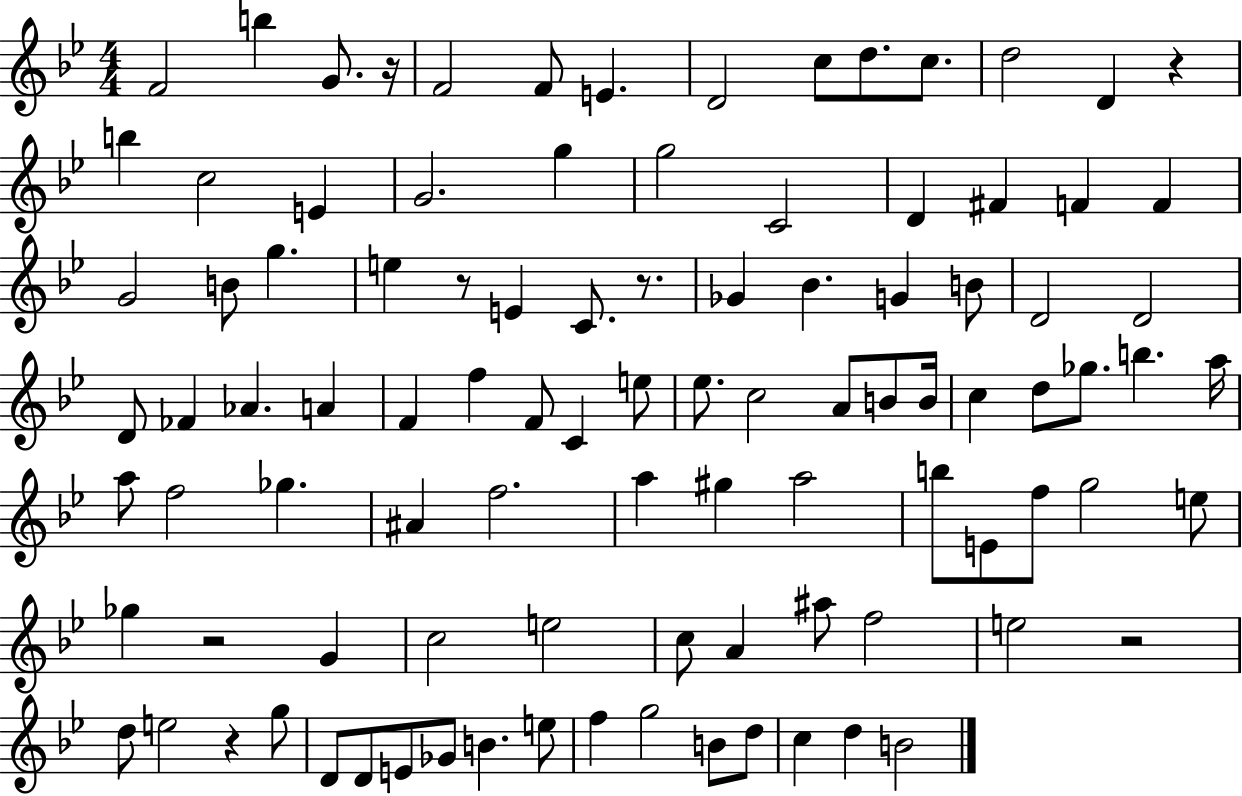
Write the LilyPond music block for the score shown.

{
  \clef treble
  \numericTimeSignature
  \time 4/4
  \key bes \major
  f'2 b''4 g'8. r16 | f'2 f'8 e'4. | d'2 c''8 d''8. c''8. | d''2 d'4 r4 | \break b''4 c''2 e'4 | g'2. g''4 | g''2 c'2 | d'4 fis'4 f'4 f'4 | \break g'2 b'8 g''4. | e''4 r8 e'4 c'8. r8. | ges'4 bes'4. g'4 b'8 | d'2 d'2 | \break d'8 fes'4 aes'4. a'4 | f'4 f''4 f'8 c'4 e''8 | ees''8. c''2 a'8 b'8 b'16 | c''4 d''8 ges''8. b''4. a''16 | \break a''8 f''2 ges''4. | ais'4 f''2. | a''4 gis''4 a''2 | b''8 e'8 f''8 g''2 e''8 | \break ges''4 r2 g'4 | c''2 e''2 | c''8 a'4 ais''8 f''2 | e''2 r2 | \break d''8 e''2 r4 g''8 | d'8 d'8 e'8 ges'8 b'4. e''8 | f''4 g''2 b'8 d''8 | c''4 d''4 b'2 | \break \bar "|."
}